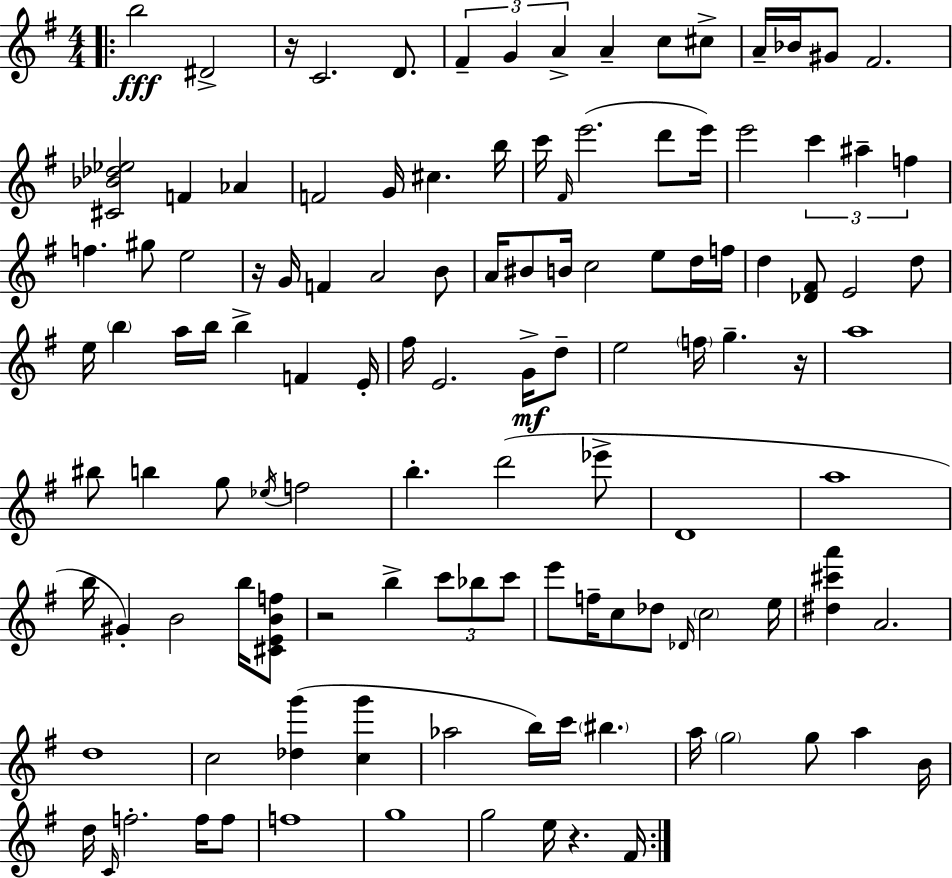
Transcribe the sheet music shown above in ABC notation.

X:1
T:
M:4/4
L:1/8
K:Em
|: !fff!b4 !accent!^D4 | z/2 C6 D3/2 | (3!tenuto!F2 G2 !accent!A2 !tenuto!A2 c !accent!^c | !tenuto!A/2 _B/2 ^G F6 |
[^C_B_d_e]4 =F2 _A2 | =F4 G/2 ^c3 b/2 | c'/2 {F/2} (e'6 d' e'/2) | e'4 (3c'2 !tenuto!^a2 =f2 |
=f3 ^g e4 | z/2 G/2 =F2 A4 B | A/2 ^B =B/2 c4 e d/2 =f/2 | d2 [_DF] E4 =d |
e/2 b2 a/2 b/2 !accent!b2 =F2 .E/2 | f/2 E6 !mf!!accent!G/2 !tenuto!d | e4 =f/2 !tenuto!g3 z/2 | a8 |
^b =b2 g {/_e/2} =f4 | .b3 (d'4 !accent!_e' | D8 | a8 |
b/2 .^G2) B4 b/2 [^CEB=f] | z4 !accent!b2 (3c' _b c' | e' !tenuto!=f/2 c _d {_D/2} c4 e/2 | [^d^c'a']2 A6 |
d8 | c4 ([_dg']2 [cg']2 | _a4 b/2) c'/2 ^b3 | a/2 g4 g a2 B/2 |
d/2 {C/2} .=f6 =f/2 =f | =f8 | g8 | g4 e/2 z3 F/2 :|